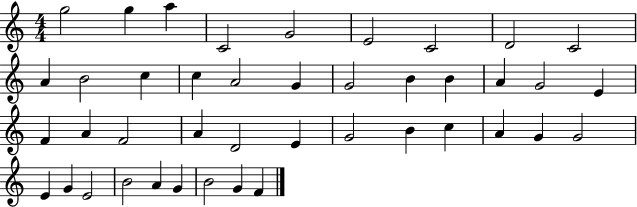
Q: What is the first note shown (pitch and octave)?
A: G5